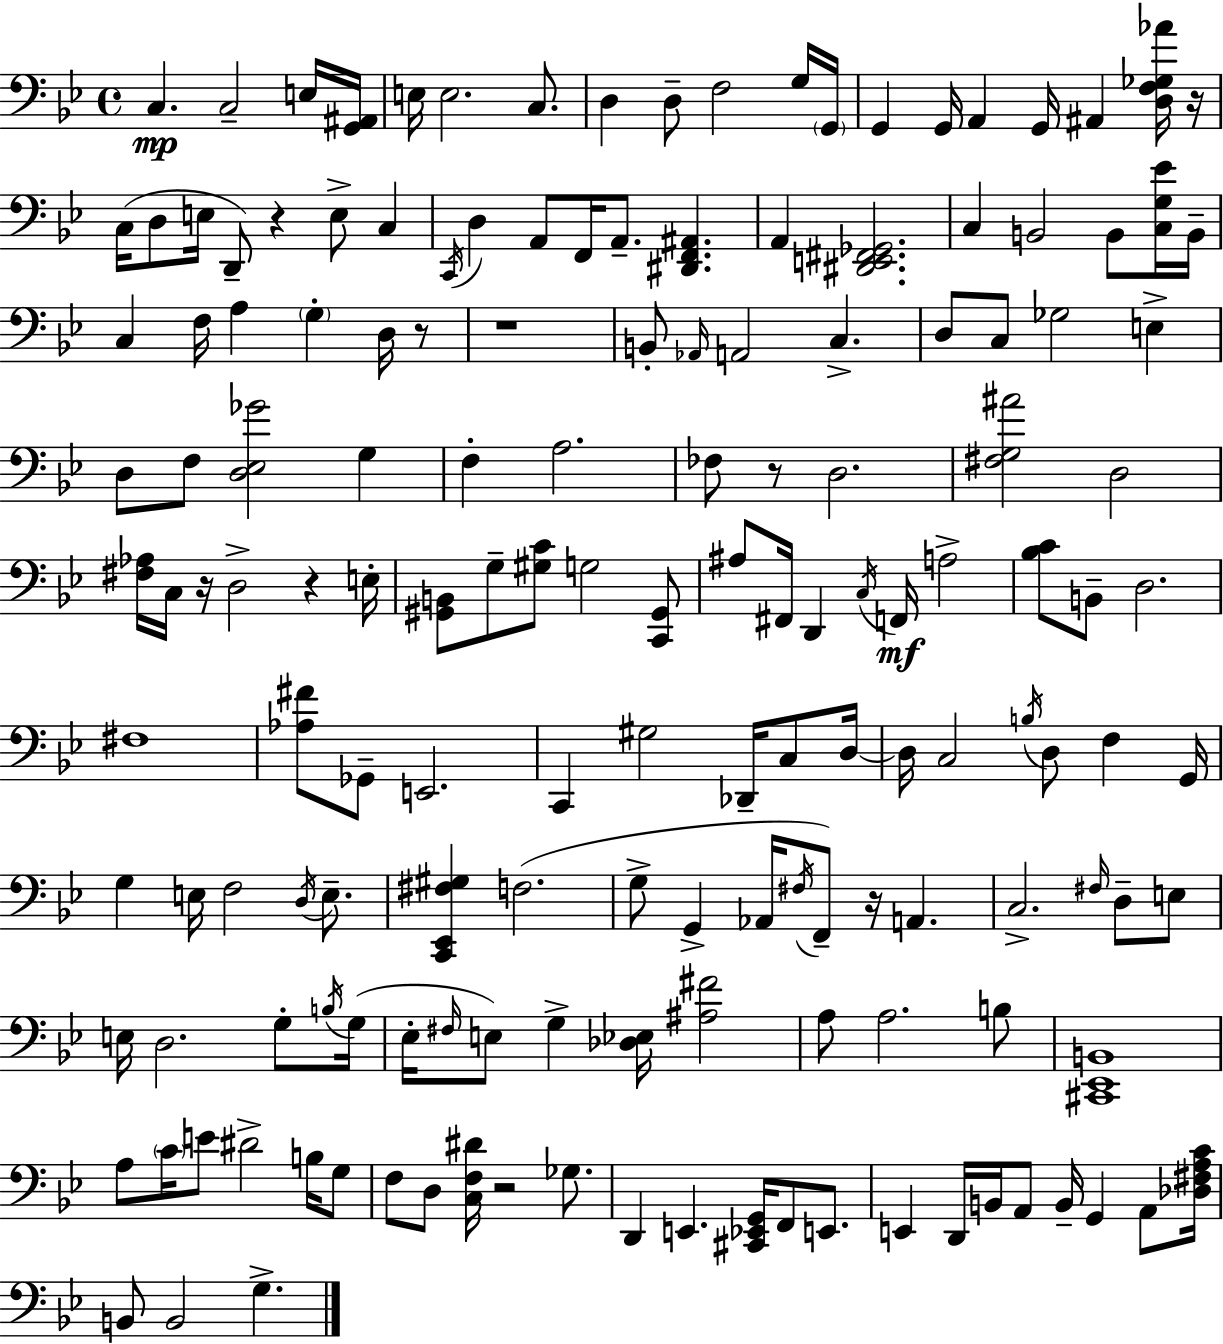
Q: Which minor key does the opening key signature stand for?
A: G minor